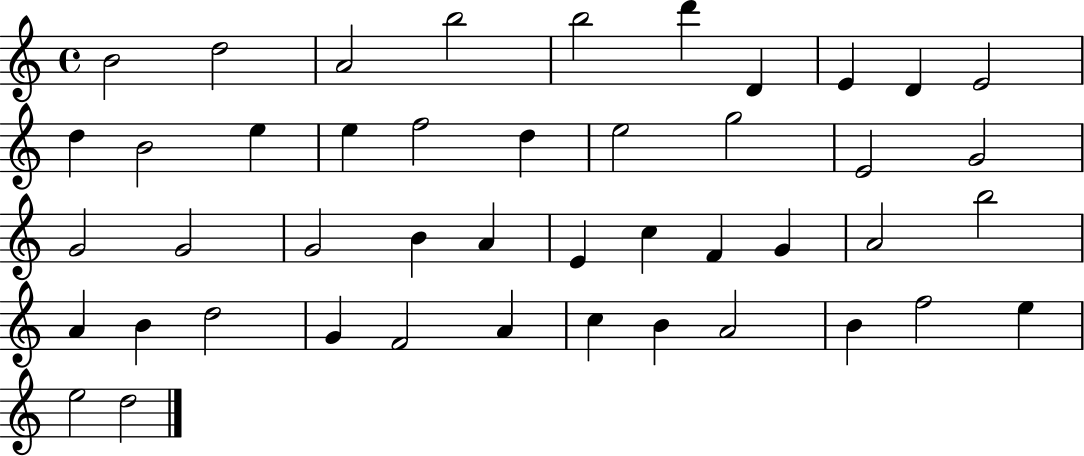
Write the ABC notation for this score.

X:1
T:
M:C
L:1/8
K:C
B4 d4 | A4 b4 | b4 d'2 D2 | E2 D2 E4 |
d2 B4 e2 | e2 f4 d2 | e4 g4 | E4 G4 |
G4 G4 | G4 B2 A2 | E2 c2 F2 G2 | A4 b4 |
A2 B2 d4 | G2 F4 A2 | c2 B2 A4 | B2 f4 e2 |
e4 d4 |]